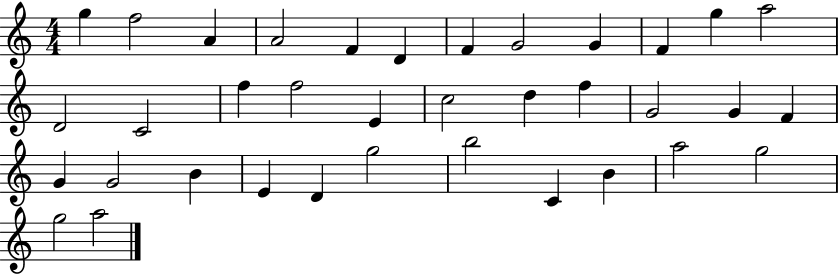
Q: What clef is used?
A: treble